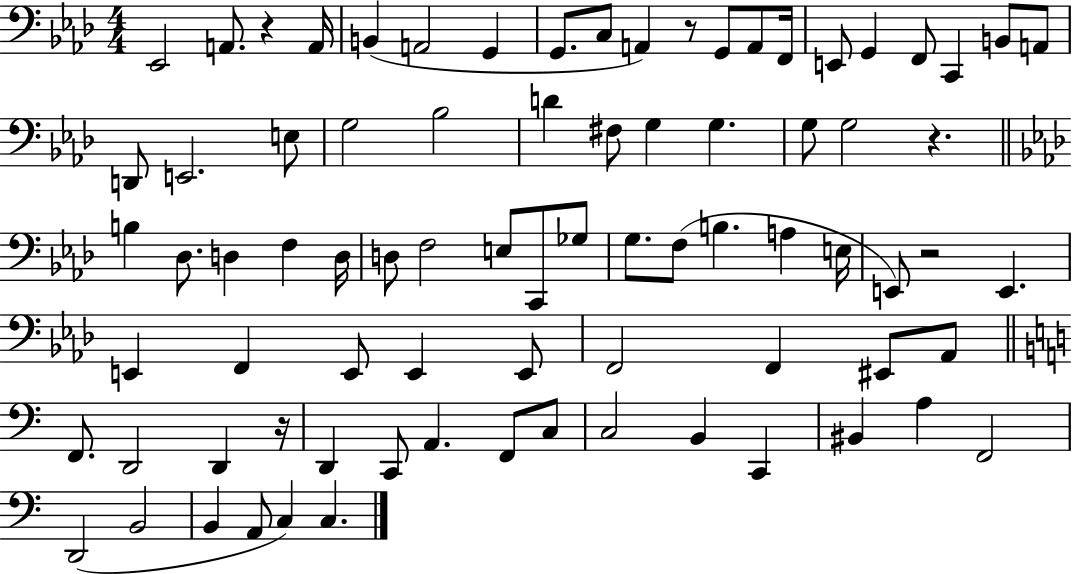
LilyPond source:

{
  \clef bass
  \numericTimeSignature
  \time 4/4
  \key aes \major
  ees,2 a,8. r4 a,16 | b,4( a,2 g,4 | g,8. c8 a,4) r8 g,8 a,8 f,16 | e,8 g,4 f,8 c,4 b,8 a,8 | \break d,8 e,2. e8 | g2 bes2 | d'4 fis8 g4 g4. | g8 g2 r4. | \break \bar "||" \break \key aes \major b4 des8. d4 f4 d16 | d8 f2 e8 c,8 ges8 | g8. f8( b4. a4 e16 | e,8) r2 e,4. | \break e,4 f,4 e,8 e,4 e,8 | f,2 f,4 eis,8 aes,8 | \bar "||" \break \key a \minor f,8. d,2 d,4 r16 | d,4 c,8 a,4. f,8 c8 | c2 b,4 c,4 | bis,4 a4 f,2 | \break d,2( b,2 | b,4 a,8 c4) c4. | \bar "|."
}